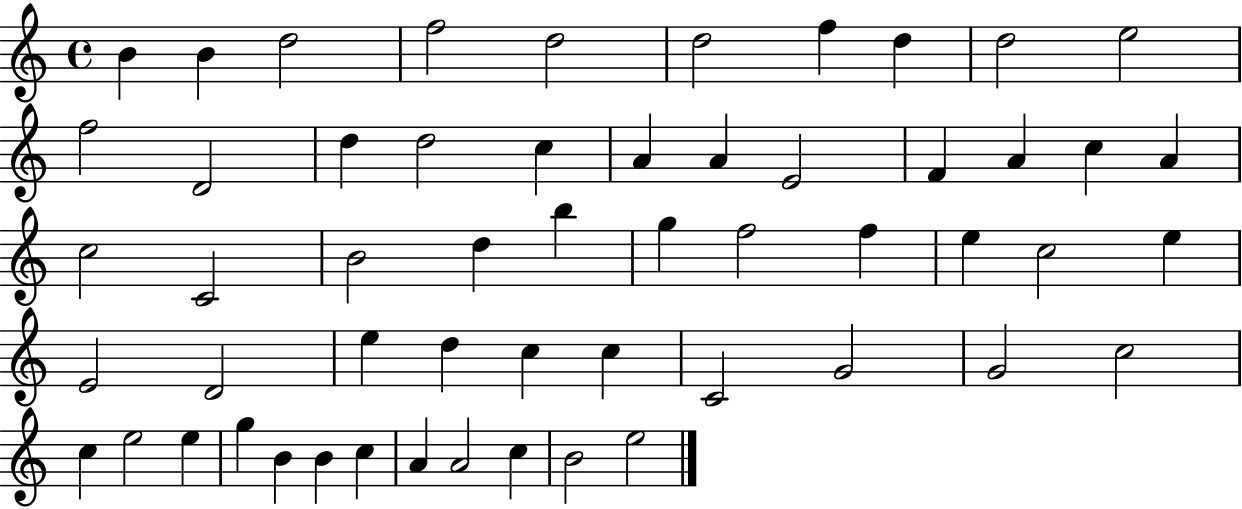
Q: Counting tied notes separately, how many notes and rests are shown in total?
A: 55